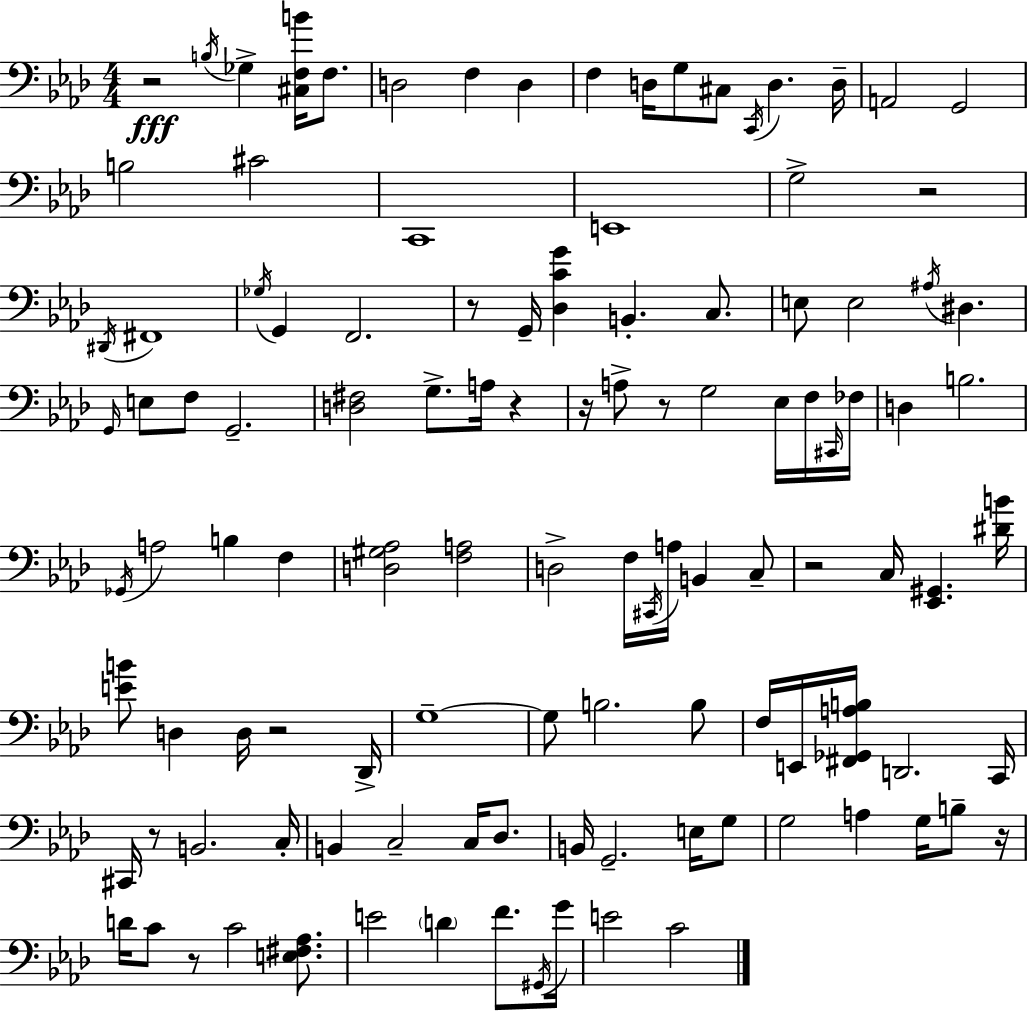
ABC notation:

X:1
T:
M:4/4
L:1/8
K:Ab clef=bass
!fff!z4 {/=B,/2} !accent!_G,2 [^C,F,=B]/2 F,3/2 | =D,4 F,2 =D,2 | F,2 =D,/2 G, ^C, {/=C,,/2} =D,3 !tenuto!=D,/2 | =A,,4 G,,4 |
=B,4 ^C4 | C,,8 | =E,,8 | !accent!G,4 z4 |
{/^D,,/2} ^F,,8 | {/_G,/2} =G,,2 F,,6 | z !tenuto!G,,/2 [D,CG]2 .=B,,3 C,3/2 | =E, =E,4 {/^A,/2} ^D,3 |
{G,,/2} =E, F, !tenuto!G,,6 | [=D,^F,]4 !accent!G,3/2 =A,/2 z2 | z/2 !accent!=A, z G,4 E,/2 F,/2 {^C,,/2} _F,/2 | =D,2 =B,6 |
{/_G,,/2} =A,4 =B,2 F,2 | [=D,^G,A,]4 [F,=A,]4 | !accent!=D,4 F,/2 {/^C,,/2} =A,/2 =B,,2 !tenuto!=C, | z4 C,/2 [E,,^G,,]3 [^D=B]/2 |
[=E=B] =D,2 =D,/2 z4 !accent!_D,,/2 | !tenuto!G,8- | G, =B,6 =B, | F,/2 =E,,/2 [^F,,_G,,=A,=B,]/2 =D,,6 C,,/2 |
^C,,/2 z =B,,6 .=C,/2 | =B,,2 !tenuto!C,4 C,/2 D,3/2 | =B,,/2 !tenuto!G,,6 =E,/2 G, | G,4 =A,2 G,/2 !tenuto!=B, z/2 |
=D/2 C z C4 [=E,^F,A,]3/2 | =E4 =D2 F3/2 {/^G,,/2} =G/2 | =E4 C4 |]